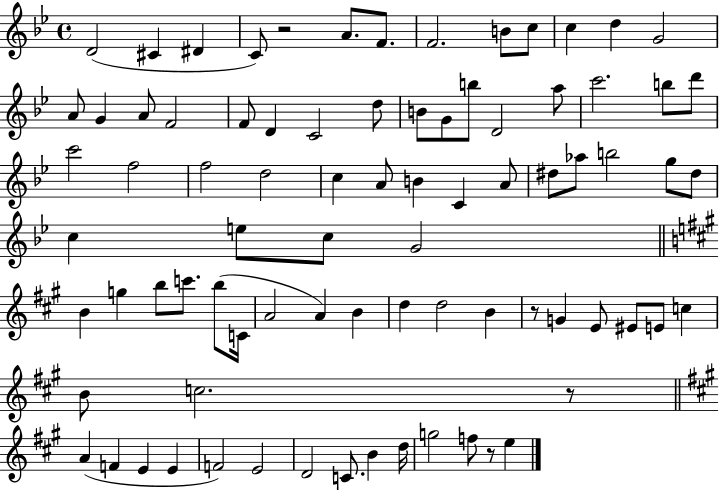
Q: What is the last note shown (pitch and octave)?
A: E5